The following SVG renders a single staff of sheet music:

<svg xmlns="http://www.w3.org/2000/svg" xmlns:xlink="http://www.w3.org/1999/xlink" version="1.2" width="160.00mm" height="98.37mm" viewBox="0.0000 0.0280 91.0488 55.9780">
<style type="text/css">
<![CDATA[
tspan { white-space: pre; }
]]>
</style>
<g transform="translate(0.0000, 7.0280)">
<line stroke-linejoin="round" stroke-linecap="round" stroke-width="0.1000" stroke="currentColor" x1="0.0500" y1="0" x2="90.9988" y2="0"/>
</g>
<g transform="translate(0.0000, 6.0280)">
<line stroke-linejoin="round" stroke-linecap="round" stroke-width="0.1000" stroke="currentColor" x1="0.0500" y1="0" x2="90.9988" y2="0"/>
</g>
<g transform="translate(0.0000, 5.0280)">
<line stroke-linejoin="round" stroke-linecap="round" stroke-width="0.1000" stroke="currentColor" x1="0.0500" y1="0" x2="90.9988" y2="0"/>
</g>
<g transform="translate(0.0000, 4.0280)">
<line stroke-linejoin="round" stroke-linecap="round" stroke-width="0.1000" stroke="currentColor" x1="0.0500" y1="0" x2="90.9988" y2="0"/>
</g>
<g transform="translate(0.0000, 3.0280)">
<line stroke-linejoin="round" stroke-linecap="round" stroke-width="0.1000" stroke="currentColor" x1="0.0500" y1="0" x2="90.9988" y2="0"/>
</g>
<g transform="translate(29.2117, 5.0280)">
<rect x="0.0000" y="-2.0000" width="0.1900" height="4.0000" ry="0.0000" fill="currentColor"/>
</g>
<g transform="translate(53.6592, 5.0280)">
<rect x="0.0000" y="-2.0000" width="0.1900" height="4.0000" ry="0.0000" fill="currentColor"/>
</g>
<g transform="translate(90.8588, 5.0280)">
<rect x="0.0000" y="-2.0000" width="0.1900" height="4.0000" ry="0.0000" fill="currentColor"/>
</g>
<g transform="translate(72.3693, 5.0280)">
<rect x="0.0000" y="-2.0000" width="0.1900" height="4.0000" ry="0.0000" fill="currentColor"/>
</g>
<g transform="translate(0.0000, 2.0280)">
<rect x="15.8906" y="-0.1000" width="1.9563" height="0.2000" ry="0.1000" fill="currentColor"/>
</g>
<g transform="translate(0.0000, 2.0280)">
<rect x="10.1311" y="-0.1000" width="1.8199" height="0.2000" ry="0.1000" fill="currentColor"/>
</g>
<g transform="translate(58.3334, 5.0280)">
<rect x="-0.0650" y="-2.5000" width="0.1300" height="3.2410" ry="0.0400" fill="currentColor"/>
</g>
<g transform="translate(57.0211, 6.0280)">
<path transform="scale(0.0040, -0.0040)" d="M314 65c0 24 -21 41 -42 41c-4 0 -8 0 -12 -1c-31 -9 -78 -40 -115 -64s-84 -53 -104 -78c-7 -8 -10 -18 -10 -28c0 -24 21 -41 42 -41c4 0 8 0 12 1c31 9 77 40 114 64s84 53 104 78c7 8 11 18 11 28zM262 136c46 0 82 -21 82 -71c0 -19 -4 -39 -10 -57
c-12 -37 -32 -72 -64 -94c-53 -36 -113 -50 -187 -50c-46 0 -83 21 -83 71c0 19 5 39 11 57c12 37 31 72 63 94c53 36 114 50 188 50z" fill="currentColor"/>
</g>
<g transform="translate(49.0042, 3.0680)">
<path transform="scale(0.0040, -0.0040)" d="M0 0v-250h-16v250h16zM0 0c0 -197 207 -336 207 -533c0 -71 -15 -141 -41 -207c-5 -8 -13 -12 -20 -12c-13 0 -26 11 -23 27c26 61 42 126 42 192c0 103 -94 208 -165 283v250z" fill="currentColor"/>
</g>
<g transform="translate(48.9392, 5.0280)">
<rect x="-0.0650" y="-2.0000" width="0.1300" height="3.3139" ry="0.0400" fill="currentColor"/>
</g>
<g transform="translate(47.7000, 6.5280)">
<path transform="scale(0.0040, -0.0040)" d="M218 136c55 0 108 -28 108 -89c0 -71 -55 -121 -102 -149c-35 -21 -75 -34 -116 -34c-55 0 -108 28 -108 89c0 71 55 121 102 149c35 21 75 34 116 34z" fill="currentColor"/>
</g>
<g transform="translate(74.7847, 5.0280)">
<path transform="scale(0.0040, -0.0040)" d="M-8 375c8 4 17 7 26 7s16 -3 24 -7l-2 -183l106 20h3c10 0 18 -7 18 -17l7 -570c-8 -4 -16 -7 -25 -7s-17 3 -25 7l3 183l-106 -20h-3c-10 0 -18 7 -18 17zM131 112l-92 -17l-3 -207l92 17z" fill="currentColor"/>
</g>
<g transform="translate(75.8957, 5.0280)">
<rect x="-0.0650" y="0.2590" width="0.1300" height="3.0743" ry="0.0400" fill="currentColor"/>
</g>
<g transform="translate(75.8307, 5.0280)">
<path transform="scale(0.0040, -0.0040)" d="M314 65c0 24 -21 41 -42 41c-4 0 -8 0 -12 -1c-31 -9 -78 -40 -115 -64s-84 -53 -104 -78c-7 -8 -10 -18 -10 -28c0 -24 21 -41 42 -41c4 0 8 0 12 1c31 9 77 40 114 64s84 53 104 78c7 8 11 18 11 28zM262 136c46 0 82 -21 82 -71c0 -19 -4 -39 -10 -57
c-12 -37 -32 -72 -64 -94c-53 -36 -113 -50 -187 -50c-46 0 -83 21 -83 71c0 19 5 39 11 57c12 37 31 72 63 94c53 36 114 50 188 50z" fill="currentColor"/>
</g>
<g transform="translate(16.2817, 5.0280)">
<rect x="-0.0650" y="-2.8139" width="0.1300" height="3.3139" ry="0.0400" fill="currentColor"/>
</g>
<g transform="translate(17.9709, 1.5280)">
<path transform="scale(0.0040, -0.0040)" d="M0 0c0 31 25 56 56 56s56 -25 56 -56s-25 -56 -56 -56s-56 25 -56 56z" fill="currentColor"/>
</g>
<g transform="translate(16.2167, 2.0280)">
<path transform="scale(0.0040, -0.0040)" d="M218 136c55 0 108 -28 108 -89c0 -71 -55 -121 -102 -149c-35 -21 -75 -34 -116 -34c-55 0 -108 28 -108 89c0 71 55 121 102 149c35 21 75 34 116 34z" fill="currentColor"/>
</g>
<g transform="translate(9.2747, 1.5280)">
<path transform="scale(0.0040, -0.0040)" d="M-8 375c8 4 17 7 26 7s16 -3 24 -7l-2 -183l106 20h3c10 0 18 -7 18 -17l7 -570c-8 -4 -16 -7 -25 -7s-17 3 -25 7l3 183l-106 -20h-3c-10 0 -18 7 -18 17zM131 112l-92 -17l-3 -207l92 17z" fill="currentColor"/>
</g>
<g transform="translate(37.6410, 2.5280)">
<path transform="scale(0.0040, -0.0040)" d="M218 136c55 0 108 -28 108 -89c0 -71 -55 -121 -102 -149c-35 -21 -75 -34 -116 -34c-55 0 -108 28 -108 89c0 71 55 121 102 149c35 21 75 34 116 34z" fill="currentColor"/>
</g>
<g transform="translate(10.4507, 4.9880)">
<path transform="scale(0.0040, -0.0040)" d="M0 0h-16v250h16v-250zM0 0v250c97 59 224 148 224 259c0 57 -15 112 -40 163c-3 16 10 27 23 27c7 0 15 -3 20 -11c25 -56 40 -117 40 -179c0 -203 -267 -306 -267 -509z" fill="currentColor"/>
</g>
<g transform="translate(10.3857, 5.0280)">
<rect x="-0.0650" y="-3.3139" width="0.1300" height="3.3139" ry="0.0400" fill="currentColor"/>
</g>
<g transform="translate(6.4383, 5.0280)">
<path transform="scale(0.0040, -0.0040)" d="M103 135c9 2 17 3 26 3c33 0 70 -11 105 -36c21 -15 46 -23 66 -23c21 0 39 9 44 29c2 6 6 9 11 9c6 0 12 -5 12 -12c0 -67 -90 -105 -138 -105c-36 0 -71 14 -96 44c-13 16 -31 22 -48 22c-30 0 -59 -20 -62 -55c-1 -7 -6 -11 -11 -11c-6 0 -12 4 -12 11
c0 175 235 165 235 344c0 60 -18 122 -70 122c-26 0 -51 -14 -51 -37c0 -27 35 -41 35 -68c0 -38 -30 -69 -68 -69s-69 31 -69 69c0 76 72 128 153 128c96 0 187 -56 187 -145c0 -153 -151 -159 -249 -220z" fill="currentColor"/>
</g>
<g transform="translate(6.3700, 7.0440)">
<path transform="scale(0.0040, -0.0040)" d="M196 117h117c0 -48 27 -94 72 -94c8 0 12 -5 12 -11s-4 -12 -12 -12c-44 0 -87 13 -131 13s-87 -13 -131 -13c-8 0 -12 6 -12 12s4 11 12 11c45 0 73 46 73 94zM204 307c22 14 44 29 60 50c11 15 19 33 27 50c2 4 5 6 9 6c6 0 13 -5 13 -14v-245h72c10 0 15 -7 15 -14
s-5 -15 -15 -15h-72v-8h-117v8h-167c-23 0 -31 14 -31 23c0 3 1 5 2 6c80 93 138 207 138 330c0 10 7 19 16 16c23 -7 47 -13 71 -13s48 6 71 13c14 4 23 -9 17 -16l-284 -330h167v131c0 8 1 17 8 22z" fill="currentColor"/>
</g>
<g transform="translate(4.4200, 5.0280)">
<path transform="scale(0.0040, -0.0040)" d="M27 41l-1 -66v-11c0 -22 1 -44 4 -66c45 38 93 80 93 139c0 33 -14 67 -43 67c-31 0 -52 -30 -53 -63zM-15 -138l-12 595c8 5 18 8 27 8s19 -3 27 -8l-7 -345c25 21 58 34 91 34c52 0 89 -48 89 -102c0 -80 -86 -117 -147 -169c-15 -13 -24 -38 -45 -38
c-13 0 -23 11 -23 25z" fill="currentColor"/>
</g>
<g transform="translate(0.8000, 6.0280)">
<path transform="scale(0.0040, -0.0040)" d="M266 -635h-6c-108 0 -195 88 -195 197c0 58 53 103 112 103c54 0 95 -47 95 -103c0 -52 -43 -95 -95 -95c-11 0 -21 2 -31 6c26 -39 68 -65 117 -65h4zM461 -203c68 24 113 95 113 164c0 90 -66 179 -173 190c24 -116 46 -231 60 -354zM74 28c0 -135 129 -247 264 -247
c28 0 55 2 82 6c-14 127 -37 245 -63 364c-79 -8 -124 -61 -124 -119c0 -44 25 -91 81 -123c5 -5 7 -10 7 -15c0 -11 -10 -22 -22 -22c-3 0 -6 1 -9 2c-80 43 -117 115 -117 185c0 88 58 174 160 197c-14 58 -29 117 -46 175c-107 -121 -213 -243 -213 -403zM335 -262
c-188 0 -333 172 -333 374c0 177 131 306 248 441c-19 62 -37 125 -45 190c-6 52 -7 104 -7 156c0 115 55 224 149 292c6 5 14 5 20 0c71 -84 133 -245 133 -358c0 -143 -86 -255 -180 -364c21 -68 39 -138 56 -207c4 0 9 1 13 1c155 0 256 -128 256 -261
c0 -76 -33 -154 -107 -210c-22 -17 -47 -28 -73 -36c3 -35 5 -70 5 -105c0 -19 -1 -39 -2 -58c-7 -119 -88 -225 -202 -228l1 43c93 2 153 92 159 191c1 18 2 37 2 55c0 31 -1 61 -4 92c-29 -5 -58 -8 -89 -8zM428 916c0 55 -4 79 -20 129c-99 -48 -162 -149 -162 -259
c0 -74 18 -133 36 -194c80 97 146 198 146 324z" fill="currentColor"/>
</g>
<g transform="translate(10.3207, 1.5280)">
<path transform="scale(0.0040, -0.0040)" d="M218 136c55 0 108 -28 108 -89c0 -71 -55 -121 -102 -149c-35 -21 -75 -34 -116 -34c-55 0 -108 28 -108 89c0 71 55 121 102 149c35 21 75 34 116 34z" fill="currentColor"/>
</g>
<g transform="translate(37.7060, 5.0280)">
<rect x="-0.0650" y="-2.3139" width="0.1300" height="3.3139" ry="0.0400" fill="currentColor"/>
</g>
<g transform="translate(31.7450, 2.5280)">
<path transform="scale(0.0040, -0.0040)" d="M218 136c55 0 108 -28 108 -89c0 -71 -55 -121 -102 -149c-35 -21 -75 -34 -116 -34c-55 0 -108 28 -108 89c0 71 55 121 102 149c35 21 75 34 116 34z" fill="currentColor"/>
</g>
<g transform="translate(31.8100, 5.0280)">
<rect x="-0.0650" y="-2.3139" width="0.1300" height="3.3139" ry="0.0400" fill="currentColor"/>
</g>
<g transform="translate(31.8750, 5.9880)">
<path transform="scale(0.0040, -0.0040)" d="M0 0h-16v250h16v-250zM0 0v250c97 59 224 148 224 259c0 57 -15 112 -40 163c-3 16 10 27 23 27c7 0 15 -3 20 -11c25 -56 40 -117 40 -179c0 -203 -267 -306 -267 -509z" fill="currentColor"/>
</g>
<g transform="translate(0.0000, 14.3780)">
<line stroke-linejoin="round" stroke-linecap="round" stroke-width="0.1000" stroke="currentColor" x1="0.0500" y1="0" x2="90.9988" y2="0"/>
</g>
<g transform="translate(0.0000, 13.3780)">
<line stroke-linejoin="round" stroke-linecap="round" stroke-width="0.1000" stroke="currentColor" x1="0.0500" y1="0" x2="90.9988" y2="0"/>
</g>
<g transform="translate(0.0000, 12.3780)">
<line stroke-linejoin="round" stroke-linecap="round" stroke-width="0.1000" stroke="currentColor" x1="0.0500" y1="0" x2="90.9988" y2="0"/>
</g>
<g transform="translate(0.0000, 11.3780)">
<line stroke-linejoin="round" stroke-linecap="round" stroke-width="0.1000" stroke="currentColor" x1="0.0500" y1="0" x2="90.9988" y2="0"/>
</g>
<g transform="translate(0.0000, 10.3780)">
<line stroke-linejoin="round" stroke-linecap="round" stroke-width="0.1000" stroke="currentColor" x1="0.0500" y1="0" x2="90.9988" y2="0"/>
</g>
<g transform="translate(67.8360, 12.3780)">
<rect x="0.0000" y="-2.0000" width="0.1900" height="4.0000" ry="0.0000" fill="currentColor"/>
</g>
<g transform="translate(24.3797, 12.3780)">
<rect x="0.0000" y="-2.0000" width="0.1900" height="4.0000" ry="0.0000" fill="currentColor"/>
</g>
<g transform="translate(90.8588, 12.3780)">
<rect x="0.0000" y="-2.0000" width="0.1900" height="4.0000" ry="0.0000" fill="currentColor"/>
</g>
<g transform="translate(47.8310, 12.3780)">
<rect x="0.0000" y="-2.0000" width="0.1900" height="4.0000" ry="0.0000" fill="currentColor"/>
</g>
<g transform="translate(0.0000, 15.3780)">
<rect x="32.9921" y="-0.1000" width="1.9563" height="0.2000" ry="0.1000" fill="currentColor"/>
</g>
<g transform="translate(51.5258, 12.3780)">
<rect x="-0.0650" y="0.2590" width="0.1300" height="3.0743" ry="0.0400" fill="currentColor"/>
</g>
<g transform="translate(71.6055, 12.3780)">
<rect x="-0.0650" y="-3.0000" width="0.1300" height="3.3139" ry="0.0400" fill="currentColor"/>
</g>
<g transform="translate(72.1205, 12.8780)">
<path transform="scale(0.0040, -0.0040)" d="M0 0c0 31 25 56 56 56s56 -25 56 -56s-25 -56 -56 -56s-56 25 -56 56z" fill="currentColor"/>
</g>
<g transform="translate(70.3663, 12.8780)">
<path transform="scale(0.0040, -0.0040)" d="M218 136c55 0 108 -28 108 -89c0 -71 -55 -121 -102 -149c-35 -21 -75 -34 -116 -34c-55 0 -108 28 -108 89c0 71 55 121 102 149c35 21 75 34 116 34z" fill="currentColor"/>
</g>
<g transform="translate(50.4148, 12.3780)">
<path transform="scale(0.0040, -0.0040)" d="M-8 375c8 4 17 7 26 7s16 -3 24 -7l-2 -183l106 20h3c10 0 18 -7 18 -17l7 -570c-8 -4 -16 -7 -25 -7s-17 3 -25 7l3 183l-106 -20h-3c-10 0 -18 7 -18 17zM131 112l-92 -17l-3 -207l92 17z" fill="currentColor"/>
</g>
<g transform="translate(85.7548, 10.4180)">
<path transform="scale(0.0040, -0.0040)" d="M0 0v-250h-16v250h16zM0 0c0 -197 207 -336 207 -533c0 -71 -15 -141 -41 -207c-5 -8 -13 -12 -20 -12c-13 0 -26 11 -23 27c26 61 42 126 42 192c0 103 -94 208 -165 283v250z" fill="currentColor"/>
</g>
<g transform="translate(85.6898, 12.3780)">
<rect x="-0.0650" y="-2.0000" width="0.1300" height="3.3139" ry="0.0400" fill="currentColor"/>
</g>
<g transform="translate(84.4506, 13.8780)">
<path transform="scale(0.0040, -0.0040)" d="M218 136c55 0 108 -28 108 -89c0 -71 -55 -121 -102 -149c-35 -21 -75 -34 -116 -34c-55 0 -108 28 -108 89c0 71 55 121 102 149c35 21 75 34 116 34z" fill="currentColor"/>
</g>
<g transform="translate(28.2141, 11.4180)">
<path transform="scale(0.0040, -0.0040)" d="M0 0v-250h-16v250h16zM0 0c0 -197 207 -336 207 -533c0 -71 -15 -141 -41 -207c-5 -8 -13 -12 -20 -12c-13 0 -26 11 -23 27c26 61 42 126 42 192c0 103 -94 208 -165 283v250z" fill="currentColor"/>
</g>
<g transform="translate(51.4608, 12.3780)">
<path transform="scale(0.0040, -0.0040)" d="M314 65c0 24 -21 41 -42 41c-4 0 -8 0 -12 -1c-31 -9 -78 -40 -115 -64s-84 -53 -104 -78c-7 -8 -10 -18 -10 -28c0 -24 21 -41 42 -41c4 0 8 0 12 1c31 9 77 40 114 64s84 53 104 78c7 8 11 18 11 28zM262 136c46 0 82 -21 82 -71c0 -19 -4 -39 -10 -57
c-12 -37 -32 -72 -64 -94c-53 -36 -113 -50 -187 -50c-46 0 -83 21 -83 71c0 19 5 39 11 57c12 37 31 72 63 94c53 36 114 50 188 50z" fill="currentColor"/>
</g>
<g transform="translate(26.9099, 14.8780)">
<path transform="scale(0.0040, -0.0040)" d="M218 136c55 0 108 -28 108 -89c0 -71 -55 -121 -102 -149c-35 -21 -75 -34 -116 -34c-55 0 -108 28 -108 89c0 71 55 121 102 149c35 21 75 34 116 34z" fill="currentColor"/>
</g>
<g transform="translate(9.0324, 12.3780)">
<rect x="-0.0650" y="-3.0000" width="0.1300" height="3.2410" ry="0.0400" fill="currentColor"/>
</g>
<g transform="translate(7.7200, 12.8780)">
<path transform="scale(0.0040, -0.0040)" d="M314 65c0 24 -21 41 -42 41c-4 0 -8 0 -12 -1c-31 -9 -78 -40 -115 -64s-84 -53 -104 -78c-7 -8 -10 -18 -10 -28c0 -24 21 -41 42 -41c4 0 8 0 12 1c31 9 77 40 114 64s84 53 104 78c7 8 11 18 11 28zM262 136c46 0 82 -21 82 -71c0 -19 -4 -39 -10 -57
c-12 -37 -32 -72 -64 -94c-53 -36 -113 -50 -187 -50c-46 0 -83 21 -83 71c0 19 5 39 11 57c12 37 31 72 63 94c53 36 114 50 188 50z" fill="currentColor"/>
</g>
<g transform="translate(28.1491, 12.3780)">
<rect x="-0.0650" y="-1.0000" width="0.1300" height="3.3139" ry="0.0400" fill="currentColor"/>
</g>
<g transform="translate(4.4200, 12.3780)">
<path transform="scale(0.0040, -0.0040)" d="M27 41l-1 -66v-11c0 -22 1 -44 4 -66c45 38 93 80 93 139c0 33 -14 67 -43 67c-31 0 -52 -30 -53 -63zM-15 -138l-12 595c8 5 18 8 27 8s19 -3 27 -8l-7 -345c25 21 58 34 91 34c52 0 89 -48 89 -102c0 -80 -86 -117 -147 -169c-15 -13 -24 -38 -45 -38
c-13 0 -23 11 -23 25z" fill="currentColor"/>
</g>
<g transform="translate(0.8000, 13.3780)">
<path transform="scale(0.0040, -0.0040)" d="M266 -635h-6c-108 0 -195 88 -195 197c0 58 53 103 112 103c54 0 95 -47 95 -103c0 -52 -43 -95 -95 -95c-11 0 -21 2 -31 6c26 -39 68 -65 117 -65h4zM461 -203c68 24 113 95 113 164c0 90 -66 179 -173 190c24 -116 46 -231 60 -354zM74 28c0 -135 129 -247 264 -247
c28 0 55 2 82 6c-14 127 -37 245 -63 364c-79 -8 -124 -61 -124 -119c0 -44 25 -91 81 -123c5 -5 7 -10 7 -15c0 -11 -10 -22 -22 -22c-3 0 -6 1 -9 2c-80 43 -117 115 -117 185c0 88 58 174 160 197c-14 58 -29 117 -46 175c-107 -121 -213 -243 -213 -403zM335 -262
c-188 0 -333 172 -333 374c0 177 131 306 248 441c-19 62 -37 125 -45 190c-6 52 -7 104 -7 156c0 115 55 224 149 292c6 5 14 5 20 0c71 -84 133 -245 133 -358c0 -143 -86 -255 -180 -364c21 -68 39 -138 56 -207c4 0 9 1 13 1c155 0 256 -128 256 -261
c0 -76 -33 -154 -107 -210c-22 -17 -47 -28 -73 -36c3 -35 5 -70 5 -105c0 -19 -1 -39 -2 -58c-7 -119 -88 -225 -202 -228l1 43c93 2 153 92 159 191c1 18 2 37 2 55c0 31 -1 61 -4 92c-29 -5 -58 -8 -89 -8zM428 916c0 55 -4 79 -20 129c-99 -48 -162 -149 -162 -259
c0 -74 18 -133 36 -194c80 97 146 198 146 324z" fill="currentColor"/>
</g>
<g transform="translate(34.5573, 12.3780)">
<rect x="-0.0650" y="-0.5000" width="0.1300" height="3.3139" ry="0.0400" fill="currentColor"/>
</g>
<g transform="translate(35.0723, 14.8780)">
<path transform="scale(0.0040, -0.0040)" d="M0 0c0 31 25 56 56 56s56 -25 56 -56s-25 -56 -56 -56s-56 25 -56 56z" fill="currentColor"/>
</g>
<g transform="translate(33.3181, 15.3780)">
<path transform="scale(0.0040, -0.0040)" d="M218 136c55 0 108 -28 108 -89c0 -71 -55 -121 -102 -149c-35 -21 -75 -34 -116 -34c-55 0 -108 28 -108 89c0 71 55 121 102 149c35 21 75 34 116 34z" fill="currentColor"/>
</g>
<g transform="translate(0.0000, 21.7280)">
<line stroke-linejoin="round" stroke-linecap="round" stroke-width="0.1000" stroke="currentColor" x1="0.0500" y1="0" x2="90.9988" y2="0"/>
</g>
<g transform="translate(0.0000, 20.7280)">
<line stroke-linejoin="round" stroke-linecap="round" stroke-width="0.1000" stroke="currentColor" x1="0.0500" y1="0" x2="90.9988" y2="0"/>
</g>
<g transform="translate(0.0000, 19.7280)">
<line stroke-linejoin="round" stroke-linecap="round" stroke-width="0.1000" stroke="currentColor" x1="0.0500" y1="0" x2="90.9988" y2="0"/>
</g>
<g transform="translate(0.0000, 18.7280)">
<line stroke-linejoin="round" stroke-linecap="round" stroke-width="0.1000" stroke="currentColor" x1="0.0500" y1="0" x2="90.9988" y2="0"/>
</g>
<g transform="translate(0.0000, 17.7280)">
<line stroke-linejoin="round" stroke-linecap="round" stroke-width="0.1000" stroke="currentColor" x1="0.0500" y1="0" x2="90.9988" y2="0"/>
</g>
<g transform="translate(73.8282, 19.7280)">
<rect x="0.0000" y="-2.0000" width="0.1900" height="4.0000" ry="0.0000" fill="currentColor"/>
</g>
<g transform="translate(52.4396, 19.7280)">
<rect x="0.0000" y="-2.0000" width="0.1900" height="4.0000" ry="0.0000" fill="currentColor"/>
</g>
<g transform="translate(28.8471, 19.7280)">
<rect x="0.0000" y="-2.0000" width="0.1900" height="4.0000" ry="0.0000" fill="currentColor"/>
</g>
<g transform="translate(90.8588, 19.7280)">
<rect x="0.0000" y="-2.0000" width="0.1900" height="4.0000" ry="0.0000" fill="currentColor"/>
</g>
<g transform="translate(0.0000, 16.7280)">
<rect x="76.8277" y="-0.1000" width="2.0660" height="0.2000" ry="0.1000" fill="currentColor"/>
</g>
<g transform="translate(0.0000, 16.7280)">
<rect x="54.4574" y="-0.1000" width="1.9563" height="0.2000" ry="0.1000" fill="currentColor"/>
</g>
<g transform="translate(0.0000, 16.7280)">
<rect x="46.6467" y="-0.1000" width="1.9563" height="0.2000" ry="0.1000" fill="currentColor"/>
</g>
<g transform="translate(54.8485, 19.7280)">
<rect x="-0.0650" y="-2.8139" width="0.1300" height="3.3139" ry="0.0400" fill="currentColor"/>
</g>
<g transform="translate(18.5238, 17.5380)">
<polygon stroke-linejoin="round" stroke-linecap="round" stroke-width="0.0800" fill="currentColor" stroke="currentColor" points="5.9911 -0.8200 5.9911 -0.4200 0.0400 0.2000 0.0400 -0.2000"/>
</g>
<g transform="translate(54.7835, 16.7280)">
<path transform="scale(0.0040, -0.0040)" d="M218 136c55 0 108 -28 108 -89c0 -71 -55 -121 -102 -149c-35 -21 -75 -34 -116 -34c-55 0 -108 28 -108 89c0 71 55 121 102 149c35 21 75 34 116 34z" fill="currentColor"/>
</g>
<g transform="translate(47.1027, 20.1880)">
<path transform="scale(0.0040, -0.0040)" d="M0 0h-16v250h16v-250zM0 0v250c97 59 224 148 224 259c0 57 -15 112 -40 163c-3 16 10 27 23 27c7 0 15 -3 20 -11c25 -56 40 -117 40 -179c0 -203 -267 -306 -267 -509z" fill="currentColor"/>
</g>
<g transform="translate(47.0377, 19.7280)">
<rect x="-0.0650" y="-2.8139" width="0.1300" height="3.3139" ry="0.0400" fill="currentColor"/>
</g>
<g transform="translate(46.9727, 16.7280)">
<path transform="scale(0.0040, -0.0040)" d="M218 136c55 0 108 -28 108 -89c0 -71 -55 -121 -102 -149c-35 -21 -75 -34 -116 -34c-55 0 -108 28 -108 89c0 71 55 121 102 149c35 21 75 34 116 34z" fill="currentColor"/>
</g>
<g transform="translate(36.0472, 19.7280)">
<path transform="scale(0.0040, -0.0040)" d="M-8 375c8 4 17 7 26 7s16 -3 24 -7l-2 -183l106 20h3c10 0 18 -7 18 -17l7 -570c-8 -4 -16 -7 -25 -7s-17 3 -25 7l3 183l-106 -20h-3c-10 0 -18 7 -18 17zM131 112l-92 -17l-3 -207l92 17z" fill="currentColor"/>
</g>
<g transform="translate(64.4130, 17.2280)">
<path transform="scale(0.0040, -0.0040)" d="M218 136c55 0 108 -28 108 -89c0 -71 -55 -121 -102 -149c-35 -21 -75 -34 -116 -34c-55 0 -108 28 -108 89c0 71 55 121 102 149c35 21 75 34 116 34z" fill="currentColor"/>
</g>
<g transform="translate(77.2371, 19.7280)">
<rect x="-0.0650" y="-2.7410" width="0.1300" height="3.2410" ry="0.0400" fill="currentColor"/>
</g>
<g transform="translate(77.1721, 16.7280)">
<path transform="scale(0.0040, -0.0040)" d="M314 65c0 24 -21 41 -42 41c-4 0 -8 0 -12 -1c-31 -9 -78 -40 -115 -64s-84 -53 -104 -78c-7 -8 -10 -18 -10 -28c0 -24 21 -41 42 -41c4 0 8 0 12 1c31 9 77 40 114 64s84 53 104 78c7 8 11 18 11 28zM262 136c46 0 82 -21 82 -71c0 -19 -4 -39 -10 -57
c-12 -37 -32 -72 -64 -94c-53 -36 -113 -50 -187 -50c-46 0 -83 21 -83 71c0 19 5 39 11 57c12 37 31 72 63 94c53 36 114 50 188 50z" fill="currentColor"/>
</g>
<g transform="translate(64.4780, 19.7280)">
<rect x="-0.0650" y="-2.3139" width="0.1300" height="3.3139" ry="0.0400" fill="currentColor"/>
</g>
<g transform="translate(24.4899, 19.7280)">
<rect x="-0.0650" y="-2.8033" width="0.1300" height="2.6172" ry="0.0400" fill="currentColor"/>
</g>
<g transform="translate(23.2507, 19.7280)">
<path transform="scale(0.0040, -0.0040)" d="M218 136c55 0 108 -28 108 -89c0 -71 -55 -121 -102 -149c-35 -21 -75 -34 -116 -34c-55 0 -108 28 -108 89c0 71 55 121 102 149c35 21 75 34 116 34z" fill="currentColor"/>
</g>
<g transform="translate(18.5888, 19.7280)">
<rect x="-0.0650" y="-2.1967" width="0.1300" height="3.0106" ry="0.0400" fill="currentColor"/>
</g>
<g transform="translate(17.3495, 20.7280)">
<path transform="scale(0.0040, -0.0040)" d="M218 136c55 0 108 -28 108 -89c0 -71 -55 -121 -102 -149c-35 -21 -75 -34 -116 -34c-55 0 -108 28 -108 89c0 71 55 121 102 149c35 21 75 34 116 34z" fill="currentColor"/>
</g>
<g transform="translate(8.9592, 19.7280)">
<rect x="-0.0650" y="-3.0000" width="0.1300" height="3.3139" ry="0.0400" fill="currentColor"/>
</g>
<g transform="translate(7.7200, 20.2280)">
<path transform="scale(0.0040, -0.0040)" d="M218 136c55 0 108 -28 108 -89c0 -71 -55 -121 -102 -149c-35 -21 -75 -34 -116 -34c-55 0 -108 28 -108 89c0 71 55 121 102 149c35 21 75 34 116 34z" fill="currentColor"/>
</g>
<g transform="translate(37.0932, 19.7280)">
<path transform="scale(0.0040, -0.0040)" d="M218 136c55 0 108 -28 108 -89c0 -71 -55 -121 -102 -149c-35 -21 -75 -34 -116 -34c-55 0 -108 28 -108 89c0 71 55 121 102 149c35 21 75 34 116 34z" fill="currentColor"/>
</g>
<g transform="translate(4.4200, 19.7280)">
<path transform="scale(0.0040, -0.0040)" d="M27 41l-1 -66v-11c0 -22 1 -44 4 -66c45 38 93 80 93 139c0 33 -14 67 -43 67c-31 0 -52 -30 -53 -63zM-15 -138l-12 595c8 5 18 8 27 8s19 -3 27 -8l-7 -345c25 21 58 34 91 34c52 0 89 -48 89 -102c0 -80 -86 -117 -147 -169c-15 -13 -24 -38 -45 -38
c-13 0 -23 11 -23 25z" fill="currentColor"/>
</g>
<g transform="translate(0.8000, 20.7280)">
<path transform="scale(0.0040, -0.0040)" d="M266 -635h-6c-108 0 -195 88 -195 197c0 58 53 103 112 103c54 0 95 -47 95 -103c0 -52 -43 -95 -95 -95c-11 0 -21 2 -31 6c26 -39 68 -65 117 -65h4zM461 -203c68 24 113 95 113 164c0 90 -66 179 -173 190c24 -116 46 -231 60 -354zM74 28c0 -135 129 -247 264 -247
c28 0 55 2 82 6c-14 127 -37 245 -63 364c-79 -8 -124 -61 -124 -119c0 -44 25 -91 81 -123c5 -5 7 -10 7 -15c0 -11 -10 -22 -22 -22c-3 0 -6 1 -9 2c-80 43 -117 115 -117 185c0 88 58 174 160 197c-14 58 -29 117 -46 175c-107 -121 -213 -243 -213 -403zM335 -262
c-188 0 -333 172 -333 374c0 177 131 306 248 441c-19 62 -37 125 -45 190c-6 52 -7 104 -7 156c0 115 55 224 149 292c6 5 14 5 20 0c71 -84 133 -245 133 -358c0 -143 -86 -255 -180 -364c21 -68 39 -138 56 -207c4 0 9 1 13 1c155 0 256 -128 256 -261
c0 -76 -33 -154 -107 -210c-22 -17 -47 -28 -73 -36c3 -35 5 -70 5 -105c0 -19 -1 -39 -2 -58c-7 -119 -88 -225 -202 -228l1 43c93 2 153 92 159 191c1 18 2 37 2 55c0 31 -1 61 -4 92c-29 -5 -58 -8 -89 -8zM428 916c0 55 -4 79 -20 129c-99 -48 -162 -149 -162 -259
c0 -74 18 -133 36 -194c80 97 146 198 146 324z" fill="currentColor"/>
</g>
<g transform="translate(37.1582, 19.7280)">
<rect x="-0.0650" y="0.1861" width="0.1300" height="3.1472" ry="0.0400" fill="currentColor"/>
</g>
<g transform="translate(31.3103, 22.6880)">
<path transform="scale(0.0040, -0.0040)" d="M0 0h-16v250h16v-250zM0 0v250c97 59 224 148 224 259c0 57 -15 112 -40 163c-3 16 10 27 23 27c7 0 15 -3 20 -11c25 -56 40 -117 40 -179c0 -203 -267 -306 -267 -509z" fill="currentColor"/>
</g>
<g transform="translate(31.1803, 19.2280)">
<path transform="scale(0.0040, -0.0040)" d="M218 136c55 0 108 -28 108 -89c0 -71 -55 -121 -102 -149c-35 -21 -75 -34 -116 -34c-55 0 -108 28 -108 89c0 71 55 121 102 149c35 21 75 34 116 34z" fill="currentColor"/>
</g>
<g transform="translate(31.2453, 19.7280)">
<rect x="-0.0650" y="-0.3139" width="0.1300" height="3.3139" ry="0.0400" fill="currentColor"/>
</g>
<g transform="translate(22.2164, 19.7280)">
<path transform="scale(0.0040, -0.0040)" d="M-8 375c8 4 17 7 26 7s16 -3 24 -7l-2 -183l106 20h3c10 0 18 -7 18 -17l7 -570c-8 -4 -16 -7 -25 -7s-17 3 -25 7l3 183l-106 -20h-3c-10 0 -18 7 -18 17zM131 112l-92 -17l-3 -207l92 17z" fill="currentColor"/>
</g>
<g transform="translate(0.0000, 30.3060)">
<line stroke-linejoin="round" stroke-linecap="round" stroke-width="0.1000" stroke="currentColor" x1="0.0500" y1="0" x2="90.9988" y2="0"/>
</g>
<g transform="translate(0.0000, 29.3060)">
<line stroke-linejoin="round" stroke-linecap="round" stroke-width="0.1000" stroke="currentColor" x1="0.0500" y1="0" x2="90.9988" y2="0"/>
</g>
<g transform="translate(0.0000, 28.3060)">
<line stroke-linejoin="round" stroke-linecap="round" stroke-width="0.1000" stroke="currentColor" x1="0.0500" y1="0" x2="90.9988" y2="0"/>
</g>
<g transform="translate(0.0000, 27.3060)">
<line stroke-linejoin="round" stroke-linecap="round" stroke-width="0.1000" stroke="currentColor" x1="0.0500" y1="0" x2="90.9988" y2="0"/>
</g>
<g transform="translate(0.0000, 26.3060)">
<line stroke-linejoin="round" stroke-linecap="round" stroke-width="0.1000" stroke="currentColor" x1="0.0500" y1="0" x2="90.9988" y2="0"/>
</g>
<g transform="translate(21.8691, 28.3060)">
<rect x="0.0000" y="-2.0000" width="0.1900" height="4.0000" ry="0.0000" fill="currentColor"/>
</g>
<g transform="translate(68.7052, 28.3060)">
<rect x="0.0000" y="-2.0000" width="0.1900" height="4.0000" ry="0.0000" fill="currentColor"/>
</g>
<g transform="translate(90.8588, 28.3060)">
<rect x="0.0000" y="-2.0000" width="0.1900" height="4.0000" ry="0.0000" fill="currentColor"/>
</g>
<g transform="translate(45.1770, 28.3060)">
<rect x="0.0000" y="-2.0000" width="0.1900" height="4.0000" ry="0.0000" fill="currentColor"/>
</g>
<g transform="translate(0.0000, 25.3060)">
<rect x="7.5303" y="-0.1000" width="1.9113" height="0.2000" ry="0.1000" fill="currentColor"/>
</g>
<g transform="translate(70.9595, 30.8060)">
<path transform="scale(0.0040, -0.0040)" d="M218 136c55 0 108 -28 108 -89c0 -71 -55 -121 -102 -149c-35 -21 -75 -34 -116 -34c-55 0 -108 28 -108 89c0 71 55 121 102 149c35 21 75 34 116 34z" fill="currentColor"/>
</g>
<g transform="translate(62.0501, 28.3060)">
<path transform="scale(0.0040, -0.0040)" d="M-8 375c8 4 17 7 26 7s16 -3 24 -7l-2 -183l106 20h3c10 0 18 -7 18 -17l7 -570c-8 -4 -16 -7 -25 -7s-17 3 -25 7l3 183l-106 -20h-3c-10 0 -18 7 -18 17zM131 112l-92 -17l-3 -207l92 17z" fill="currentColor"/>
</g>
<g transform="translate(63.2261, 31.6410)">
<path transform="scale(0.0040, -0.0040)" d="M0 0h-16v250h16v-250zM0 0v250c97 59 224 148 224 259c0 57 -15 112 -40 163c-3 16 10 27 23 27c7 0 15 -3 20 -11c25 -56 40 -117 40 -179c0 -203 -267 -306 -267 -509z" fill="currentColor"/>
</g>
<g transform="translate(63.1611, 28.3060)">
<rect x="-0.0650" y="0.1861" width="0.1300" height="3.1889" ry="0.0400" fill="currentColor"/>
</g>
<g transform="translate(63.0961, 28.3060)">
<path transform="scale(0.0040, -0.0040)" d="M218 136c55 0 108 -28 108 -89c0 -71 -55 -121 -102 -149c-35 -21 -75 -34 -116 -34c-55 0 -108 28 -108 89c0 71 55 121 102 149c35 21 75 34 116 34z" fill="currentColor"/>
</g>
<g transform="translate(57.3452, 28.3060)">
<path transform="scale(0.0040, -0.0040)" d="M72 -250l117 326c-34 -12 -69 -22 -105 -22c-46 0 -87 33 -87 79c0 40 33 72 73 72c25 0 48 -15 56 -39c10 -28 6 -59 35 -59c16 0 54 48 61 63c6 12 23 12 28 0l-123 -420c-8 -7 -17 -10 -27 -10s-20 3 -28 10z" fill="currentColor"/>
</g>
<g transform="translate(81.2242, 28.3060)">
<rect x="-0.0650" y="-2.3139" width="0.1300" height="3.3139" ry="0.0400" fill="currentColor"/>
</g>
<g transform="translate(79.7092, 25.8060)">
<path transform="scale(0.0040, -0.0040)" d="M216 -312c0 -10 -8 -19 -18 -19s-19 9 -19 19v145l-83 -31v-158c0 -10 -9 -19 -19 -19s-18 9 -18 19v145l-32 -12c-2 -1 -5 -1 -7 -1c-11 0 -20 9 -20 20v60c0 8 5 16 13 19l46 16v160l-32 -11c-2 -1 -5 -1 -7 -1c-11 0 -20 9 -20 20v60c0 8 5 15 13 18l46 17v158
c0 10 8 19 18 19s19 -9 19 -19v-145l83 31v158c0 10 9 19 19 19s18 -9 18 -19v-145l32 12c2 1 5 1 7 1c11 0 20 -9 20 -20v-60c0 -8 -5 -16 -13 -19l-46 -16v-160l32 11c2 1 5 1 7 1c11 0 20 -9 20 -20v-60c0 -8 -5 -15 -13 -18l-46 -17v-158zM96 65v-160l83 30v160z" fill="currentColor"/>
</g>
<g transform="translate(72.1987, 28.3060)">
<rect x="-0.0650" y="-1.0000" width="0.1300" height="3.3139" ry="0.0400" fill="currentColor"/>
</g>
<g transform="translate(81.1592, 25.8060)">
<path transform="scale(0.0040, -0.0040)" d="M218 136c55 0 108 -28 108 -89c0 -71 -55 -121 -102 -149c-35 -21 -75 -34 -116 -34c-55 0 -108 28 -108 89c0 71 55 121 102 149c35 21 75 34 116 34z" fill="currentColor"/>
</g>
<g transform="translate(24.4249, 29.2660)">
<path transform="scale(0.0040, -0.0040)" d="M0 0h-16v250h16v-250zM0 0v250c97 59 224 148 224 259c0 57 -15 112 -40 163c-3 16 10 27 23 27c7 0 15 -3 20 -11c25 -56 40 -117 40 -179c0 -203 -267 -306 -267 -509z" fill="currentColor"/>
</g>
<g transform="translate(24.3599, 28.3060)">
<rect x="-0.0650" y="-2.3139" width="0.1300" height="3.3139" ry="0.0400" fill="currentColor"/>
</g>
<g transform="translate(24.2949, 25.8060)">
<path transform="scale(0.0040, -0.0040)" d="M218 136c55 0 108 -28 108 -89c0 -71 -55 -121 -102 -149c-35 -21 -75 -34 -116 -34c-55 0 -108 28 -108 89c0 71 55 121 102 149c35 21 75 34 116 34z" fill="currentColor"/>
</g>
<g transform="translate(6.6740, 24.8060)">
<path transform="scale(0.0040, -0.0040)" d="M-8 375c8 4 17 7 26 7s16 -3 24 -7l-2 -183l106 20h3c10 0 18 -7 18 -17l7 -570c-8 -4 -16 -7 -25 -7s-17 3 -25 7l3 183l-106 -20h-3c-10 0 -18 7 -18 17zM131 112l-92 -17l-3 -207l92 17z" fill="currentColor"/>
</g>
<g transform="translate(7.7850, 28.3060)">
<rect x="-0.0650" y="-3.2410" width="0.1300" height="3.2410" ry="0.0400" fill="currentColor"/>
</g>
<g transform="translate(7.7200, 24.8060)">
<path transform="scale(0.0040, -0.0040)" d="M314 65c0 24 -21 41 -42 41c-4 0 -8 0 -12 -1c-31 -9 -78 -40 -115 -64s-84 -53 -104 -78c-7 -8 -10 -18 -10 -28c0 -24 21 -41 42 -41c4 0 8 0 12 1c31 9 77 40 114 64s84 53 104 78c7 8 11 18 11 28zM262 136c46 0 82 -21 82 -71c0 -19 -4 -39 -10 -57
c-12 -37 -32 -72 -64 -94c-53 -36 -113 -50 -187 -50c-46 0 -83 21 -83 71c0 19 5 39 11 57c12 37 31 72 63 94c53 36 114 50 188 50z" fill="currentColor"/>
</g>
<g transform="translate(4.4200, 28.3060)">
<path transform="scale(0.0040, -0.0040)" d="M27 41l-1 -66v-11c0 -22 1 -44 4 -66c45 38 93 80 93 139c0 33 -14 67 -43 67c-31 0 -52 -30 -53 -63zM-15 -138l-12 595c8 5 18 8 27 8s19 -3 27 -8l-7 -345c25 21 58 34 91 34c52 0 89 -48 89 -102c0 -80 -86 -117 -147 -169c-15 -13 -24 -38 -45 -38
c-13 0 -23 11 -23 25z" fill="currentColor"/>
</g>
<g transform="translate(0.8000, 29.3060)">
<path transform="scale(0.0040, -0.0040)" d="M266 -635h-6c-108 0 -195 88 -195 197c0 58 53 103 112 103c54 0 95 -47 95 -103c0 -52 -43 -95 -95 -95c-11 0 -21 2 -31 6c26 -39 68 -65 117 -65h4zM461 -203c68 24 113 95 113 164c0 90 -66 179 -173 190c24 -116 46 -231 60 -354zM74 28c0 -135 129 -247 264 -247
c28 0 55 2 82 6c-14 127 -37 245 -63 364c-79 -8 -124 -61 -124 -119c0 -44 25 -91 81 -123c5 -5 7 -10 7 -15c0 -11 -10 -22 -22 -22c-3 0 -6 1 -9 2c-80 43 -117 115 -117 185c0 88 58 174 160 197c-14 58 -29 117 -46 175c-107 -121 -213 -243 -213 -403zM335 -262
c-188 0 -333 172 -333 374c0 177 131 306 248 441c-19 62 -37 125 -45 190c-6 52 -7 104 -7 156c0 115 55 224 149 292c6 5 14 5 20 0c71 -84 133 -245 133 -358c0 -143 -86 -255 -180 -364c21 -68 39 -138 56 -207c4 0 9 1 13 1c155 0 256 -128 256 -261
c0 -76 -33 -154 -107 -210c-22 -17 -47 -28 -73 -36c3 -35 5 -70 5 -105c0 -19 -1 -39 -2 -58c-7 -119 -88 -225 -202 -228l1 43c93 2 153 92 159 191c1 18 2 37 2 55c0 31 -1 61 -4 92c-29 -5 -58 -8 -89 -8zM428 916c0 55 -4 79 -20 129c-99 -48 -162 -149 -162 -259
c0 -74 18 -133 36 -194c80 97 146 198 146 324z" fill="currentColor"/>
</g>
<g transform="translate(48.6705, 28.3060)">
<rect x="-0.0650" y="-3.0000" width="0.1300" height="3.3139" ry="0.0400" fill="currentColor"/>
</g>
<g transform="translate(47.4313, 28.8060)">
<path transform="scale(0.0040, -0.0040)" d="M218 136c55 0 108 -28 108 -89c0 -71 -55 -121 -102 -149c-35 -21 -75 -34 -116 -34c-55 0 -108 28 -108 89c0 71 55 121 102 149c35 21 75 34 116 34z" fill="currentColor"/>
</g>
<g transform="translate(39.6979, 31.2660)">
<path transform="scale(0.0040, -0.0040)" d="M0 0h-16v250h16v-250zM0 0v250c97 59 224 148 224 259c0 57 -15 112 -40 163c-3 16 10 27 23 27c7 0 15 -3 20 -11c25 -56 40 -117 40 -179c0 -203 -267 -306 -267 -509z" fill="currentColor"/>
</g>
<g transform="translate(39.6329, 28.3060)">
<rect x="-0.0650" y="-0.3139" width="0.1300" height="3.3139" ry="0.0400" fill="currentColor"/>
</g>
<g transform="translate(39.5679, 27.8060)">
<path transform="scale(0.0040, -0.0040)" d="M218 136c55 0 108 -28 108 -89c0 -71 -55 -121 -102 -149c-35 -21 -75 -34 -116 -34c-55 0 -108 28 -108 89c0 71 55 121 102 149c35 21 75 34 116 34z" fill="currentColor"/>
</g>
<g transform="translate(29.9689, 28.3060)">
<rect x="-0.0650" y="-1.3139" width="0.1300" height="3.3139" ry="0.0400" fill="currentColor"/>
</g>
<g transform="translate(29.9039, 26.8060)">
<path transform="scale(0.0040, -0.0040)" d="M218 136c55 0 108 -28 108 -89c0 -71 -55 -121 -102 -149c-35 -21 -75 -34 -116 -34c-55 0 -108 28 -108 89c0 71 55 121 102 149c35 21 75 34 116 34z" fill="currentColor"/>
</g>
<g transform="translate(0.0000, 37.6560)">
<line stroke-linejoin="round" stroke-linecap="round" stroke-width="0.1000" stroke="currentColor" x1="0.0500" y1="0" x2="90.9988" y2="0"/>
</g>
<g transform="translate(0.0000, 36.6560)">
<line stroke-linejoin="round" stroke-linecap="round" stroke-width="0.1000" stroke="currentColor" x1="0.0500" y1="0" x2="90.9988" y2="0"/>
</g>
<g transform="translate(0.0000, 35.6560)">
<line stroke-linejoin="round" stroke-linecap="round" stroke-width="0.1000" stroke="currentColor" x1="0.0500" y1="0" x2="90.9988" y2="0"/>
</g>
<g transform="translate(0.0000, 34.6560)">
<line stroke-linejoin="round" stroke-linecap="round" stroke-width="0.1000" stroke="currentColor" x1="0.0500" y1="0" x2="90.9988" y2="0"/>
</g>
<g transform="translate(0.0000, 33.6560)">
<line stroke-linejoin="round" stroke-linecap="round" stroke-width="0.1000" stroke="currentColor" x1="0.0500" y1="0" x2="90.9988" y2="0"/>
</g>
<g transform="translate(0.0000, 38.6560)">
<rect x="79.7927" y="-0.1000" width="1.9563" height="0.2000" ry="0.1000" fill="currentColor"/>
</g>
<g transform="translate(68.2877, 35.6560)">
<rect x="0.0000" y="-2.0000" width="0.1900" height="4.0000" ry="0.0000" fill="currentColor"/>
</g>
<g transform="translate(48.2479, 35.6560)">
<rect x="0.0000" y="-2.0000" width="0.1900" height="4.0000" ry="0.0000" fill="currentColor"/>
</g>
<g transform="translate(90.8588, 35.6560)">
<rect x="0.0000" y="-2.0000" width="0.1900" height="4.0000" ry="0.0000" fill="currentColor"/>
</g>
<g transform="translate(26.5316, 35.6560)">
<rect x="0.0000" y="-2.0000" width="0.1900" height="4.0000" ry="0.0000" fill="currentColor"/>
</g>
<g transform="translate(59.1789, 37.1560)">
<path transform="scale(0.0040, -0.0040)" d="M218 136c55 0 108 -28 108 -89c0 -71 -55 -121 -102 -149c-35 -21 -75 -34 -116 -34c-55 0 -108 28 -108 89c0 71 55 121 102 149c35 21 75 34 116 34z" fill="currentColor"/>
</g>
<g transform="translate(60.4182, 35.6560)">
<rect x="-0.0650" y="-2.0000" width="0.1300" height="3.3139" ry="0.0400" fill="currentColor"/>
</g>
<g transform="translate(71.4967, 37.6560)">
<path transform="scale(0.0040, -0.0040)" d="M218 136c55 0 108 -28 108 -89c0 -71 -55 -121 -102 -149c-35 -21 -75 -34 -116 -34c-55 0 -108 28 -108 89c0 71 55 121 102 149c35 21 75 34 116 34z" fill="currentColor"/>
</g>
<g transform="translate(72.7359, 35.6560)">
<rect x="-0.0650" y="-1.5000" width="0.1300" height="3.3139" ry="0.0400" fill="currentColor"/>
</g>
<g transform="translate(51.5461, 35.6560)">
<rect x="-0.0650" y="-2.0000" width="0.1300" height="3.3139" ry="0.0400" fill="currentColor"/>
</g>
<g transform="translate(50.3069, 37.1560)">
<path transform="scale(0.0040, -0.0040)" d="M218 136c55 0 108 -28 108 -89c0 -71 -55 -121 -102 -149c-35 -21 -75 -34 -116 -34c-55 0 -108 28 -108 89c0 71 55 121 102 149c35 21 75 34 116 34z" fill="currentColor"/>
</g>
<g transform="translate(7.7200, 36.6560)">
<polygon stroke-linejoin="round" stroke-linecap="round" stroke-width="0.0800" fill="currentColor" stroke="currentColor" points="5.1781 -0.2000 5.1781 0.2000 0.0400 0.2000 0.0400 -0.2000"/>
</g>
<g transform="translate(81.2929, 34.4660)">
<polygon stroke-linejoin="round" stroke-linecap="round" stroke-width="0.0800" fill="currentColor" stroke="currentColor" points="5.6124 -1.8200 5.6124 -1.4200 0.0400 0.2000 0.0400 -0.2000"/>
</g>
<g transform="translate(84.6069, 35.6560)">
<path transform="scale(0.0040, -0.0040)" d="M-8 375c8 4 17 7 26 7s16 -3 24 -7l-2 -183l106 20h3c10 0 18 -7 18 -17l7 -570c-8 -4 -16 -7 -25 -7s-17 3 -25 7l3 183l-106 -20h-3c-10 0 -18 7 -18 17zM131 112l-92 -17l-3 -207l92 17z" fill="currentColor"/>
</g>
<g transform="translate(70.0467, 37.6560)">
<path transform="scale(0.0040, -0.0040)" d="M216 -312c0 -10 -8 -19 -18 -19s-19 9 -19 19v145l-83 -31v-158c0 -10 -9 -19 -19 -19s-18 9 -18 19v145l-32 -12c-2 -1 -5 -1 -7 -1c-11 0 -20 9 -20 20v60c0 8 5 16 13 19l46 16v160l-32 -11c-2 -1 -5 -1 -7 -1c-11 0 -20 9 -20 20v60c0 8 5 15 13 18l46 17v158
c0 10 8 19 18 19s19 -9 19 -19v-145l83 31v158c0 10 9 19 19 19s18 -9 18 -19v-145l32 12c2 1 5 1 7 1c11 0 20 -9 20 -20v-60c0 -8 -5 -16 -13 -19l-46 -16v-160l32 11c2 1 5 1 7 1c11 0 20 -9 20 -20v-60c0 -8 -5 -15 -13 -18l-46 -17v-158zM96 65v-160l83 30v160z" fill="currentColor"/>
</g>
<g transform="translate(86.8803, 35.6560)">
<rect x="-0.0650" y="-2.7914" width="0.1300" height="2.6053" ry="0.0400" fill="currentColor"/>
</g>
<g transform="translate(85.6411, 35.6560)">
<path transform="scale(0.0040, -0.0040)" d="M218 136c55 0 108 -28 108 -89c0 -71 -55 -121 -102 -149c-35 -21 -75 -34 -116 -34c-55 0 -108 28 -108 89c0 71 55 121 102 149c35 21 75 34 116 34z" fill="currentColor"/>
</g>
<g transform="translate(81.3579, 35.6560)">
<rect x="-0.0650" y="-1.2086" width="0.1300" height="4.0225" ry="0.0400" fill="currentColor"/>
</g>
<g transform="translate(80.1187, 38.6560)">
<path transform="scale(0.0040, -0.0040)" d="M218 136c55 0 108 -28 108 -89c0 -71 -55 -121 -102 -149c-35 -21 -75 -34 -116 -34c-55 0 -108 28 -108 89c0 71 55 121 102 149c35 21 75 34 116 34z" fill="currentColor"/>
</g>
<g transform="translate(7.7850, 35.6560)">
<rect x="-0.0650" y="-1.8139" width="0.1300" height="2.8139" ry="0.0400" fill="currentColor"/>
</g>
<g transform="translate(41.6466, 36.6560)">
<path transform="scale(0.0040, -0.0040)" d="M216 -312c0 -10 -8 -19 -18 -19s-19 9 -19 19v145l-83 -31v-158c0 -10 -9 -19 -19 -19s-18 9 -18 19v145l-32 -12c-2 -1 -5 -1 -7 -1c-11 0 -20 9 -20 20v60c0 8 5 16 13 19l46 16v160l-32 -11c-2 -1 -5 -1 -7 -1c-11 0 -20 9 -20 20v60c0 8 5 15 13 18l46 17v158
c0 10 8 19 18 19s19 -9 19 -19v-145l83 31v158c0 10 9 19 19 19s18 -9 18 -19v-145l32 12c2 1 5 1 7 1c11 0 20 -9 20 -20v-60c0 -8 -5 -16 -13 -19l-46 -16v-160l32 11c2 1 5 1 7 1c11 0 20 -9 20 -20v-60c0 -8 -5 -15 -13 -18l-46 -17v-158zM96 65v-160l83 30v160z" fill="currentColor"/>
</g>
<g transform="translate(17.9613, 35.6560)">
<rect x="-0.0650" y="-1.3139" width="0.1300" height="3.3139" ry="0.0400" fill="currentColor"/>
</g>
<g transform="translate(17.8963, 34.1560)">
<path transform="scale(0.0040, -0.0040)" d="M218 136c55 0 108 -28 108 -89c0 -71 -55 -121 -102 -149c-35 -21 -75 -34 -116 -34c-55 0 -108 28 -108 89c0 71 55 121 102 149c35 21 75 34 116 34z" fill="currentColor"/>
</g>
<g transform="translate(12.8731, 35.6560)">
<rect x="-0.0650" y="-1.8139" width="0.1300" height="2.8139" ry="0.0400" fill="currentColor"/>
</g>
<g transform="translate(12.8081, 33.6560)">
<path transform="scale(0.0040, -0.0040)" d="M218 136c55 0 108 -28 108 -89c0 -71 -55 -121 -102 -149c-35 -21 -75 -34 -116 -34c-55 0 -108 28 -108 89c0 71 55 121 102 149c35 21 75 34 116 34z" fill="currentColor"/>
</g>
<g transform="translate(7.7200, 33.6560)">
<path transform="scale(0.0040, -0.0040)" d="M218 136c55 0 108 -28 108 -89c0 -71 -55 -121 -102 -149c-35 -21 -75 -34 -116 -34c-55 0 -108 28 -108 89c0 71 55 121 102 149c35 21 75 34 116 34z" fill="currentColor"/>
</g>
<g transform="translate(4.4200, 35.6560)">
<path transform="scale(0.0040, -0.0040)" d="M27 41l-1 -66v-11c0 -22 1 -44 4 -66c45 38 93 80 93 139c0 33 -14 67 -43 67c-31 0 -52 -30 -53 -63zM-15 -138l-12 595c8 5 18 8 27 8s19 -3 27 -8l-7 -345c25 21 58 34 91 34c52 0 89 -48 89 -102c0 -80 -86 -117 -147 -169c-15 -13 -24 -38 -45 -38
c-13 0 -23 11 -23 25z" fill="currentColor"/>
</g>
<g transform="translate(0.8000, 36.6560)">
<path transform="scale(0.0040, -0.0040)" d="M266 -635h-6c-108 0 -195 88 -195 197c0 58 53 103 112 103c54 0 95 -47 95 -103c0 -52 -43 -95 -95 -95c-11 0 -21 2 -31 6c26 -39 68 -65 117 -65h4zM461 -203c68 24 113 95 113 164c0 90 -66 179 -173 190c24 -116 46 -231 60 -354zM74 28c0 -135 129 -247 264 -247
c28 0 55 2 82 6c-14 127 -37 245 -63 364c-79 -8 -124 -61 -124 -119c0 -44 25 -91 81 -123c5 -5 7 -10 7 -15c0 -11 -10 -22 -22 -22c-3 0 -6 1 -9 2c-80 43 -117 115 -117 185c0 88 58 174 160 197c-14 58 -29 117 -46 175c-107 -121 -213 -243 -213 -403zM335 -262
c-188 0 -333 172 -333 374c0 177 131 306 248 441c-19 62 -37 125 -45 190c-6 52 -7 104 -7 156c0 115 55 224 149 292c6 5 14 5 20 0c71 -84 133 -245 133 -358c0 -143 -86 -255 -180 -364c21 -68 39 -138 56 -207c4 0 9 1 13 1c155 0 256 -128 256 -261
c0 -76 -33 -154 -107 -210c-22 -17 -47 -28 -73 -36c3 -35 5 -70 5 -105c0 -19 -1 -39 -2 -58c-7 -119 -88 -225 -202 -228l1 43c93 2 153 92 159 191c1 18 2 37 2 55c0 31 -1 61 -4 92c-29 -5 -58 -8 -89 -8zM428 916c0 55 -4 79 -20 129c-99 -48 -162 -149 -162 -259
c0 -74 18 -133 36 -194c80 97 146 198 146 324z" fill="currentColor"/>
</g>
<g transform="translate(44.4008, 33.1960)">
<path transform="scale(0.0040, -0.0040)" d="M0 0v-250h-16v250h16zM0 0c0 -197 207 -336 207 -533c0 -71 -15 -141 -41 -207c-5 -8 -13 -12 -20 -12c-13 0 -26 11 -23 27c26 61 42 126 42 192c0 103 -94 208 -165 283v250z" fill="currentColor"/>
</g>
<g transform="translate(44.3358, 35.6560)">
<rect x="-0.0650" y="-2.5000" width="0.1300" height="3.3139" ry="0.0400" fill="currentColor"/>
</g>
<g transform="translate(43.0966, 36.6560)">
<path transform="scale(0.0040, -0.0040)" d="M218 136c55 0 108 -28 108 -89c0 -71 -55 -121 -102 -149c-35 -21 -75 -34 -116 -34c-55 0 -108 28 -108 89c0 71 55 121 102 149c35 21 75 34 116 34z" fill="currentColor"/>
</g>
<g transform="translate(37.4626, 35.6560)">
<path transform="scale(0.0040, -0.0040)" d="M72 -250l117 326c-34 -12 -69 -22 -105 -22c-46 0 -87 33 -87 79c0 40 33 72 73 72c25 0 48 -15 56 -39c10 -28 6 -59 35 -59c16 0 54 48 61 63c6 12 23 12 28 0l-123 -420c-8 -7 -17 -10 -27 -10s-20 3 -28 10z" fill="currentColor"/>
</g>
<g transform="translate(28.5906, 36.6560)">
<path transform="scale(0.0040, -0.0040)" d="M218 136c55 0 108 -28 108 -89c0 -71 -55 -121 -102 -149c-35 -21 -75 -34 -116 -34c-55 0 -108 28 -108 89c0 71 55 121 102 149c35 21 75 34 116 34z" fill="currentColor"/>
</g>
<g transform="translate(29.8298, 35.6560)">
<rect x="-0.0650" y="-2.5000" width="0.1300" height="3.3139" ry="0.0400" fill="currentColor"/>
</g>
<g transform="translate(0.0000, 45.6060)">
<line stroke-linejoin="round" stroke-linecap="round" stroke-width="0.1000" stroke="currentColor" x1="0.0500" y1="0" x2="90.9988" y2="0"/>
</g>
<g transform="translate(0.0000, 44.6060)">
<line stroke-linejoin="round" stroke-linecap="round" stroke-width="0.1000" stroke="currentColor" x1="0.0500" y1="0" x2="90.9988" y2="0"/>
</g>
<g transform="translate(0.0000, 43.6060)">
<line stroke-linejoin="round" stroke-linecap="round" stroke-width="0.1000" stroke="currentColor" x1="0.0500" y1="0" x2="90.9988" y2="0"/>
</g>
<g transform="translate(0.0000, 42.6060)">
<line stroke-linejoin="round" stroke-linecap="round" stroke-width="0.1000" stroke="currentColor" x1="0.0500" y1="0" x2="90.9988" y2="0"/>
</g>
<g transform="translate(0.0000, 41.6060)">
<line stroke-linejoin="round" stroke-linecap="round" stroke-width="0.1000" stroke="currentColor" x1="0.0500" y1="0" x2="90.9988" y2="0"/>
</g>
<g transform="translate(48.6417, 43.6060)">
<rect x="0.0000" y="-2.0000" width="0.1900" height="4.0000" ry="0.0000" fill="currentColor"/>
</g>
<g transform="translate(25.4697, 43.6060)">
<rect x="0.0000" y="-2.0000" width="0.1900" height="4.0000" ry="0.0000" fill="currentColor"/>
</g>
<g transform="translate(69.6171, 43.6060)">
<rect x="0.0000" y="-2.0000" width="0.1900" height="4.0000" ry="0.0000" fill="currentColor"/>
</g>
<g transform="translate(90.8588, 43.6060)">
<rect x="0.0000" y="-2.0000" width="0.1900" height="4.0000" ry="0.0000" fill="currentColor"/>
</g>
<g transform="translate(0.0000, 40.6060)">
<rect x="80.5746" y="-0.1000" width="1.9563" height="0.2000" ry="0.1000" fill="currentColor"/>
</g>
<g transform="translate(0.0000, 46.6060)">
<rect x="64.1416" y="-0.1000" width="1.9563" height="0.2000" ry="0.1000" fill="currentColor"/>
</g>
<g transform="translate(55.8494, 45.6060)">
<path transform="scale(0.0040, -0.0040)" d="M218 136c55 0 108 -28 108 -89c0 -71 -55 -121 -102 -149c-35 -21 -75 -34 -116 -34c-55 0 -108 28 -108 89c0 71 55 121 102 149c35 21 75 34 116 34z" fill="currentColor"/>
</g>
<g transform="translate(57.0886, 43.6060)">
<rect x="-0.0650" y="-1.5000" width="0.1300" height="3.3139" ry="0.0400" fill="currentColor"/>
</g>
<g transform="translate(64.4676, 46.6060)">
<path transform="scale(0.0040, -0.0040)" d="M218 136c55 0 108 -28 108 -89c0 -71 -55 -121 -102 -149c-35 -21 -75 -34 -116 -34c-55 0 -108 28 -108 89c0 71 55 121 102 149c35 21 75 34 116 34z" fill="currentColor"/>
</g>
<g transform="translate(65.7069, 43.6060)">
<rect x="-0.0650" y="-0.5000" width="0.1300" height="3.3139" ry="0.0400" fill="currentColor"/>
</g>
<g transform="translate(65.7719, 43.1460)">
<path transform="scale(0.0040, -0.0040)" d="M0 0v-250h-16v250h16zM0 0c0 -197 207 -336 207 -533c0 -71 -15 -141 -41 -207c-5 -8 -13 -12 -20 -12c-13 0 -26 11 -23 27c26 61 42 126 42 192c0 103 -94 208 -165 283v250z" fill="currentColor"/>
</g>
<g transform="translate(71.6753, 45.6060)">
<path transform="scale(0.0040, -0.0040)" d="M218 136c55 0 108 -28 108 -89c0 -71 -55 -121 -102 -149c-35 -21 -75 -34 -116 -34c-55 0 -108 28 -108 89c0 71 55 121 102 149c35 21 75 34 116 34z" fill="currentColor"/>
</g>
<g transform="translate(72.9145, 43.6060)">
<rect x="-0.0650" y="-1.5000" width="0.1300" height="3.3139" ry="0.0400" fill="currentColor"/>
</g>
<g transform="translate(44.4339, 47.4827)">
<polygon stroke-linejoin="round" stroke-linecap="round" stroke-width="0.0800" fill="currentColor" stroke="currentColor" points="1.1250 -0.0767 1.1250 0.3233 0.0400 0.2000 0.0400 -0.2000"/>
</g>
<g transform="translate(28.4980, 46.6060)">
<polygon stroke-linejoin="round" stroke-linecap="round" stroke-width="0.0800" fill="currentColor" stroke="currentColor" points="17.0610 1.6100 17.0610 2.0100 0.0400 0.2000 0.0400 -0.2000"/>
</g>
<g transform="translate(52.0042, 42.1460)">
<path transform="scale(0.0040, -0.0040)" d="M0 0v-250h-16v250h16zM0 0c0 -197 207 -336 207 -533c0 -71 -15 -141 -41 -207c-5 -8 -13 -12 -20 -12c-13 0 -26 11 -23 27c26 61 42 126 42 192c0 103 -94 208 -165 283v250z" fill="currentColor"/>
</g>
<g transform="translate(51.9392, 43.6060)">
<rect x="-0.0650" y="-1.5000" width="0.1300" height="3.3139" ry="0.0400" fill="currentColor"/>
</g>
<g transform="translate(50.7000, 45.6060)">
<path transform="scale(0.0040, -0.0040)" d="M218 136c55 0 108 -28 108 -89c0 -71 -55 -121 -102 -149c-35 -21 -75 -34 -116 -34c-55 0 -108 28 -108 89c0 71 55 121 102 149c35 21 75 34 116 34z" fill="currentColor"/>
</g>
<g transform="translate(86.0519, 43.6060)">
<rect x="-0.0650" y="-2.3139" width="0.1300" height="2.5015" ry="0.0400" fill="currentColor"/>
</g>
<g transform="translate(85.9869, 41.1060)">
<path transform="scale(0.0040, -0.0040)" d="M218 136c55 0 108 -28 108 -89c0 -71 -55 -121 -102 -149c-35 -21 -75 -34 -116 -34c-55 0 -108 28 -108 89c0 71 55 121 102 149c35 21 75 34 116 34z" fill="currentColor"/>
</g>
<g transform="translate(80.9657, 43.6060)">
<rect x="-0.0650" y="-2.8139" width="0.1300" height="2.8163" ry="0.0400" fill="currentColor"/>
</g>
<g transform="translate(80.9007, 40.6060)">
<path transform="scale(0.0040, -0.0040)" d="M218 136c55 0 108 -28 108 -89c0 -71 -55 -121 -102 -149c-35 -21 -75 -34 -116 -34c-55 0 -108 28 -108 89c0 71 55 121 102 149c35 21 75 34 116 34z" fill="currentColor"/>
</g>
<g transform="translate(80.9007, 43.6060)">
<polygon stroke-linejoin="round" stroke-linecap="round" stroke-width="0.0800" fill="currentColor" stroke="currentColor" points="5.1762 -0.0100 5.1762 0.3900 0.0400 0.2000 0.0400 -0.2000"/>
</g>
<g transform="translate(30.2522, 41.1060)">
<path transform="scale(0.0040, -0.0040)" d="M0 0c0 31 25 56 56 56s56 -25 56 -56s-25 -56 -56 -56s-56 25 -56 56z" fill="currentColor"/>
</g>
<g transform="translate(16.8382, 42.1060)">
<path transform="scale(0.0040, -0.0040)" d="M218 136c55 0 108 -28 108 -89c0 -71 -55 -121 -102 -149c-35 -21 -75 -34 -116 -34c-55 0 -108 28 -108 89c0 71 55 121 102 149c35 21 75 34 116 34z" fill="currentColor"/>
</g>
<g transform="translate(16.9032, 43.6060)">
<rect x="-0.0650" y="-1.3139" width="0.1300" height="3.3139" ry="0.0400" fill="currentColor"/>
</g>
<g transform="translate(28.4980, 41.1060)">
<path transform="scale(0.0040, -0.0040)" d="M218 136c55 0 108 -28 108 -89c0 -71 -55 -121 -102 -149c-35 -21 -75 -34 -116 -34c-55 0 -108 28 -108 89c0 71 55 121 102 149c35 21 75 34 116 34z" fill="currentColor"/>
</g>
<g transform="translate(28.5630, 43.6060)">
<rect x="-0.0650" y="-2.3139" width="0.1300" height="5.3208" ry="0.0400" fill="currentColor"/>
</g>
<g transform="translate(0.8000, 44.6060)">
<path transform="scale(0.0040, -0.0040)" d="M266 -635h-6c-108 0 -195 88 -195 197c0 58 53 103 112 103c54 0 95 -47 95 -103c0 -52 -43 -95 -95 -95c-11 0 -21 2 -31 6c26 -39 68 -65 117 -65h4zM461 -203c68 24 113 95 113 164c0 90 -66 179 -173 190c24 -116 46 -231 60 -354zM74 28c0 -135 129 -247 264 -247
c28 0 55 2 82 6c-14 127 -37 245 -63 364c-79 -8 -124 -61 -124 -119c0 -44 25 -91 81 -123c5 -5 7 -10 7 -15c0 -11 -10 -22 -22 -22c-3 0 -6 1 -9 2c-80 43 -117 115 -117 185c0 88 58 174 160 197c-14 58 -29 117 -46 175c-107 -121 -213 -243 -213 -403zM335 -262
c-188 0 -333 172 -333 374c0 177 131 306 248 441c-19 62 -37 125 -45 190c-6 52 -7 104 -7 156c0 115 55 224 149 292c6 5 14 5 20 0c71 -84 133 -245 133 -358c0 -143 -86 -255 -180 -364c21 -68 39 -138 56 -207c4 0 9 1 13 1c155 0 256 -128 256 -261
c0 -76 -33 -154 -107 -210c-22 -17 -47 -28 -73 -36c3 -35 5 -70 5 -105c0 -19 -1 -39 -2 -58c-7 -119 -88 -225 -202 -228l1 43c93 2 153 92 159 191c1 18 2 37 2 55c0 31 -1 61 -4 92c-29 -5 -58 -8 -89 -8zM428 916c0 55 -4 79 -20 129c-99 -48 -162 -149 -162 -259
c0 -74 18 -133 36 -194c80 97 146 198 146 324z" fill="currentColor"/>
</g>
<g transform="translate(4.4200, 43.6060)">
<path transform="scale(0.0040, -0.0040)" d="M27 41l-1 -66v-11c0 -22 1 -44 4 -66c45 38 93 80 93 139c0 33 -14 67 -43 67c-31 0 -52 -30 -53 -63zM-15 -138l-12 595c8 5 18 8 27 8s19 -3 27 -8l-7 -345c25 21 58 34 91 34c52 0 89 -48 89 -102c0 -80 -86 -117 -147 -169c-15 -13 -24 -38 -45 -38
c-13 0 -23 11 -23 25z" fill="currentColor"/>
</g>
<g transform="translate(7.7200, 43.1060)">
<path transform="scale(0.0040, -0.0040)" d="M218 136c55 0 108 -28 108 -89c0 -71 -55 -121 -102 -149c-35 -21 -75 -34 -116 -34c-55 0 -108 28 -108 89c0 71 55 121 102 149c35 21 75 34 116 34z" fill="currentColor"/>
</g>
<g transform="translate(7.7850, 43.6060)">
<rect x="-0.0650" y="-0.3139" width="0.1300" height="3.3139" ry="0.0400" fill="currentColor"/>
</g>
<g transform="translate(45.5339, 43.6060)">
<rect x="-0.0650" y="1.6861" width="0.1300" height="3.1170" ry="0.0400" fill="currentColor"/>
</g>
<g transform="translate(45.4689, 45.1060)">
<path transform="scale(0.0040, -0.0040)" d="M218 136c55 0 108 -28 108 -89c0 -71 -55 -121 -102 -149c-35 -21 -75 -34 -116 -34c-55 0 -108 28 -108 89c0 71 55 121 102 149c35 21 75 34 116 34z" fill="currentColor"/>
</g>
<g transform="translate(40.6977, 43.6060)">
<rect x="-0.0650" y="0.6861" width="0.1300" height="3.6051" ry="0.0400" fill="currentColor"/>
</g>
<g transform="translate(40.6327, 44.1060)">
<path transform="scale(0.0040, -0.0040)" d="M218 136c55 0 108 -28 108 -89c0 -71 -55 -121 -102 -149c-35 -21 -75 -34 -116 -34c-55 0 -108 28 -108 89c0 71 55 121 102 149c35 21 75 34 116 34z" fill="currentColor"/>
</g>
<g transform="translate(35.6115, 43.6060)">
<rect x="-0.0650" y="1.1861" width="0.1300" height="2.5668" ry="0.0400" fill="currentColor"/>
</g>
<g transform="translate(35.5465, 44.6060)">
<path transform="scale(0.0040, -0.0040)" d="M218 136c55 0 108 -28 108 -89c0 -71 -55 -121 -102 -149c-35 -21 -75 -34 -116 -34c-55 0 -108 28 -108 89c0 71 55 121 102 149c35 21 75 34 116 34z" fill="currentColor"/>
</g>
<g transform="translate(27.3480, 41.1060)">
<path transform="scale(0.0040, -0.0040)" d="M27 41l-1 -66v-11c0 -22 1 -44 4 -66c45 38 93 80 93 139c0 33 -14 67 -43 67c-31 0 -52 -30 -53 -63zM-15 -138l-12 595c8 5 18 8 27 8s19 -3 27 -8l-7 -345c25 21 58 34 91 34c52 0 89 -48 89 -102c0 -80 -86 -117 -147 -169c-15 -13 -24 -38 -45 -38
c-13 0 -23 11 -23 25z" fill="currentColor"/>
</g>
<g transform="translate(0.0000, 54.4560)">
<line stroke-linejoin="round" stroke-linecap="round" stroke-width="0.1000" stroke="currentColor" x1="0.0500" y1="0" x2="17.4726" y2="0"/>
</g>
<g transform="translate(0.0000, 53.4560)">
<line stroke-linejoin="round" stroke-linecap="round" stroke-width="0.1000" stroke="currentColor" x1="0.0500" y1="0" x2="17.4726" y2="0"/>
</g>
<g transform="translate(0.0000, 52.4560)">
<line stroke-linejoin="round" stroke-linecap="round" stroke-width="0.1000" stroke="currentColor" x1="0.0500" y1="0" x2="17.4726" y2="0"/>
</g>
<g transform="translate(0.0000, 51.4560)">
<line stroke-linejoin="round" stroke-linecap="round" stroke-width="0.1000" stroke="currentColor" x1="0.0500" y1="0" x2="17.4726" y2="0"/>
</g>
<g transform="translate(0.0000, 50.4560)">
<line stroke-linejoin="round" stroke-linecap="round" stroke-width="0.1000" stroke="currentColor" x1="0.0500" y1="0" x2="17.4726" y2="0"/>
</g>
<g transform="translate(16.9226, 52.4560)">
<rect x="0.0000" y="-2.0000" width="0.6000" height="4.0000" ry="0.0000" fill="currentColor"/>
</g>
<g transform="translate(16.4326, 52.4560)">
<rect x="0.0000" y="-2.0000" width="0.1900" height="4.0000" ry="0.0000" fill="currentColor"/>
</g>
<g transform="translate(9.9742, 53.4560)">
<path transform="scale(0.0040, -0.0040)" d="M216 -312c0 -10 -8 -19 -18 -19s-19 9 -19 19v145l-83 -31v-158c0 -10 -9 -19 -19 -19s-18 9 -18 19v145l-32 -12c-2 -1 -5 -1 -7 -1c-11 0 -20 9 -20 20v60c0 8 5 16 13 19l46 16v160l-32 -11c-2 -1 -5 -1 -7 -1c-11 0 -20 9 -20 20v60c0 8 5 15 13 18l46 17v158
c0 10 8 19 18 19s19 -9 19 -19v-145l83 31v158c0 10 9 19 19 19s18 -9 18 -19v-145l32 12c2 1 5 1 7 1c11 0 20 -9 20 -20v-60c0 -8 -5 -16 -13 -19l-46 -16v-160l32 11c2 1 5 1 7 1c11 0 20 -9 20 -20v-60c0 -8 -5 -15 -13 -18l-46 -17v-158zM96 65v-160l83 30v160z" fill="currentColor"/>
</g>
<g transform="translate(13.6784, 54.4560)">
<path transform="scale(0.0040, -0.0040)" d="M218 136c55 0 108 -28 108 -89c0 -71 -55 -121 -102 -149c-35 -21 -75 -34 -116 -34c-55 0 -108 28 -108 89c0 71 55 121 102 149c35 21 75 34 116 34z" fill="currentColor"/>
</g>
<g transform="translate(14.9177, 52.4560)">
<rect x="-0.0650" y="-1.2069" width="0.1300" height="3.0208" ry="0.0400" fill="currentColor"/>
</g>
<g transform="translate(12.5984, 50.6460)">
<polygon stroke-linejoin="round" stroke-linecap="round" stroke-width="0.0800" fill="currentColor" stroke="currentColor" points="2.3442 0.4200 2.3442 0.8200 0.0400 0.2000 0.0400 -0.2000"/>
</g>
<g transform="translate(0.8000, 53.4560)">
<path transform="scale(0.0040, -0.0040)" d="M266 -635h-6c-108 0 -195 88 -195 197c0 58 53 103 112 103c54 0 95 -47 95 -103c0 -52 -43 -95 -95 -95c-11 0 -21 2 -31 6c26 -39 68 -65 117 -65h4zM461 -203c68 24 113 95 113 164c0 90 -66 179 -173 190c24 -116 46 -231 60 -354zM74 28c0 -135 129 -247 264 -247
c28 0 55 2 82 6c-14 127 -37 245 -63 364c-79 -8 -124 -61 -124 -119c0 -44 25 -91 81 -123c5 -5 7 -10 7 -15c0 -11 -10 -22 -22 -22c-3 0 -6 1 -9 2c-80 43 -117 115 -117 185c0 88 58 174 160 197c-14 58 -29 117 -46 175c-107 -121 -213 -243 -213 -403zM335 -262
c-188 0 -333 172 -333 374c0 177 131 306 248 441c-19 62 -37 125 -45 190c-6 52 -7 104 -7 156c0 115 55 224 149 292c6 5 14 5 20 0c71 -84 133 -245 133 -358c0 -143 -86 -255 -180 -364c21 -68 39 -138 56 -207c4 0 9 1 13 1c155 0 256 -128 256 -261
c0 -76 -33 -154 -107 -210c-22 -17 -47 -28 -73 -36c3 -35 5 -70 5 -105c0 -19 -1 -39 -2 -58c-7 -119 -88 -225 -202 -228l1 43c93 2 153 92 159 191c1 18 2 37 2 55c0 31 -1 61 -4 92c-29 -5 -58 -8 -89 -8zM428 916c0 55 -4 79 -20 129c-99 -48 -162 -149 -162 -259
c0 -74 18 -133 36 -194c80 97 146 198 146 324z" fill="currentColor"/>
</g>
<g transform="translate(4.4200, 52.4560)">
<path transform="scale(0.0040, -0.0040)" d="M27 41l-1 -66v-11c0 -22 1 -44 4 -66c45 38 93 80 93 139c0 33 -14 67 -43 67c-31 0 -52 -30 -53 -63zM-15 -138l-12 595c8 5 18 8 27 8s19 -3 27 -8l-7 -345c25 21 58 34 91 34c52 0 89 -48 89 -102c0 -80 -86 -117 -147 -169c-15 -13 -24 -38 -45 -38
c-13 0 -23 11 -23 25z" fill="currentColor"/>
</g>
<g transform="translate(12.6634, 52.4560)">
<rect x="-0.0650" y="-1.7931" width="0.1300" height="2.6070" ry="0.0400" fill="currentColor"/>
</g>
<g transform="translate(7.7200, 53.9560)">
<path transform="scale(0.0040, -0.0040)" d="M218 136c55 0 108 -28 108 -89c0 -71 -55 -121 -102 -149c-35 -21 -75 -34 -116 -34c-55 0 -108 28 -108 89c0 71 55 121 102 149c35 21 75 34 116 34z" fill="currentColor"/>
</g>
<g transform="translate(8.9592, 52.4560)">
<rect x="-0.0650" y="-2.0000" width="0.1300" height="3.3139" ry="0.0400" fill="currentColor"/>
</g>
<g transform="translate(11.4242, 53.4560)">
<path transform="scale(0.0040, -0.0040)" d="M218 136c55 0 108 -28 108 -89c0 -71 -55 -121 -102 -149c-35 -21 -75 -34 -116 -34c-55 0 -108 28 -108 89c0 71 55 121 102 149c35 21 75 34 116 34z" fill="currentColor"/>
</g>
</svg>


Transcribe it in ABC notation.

X:1
T:
M:2/4
L:1/8
K:F
=b a3 | g g2 F | G4 | =B4 |
A4 | D C3 | =B4 | A3 F |
A2 G =B | c =B2 a | a2 g2 | a4 |
=b4 | g e2 c | A2 z =B | D2 ^g2 |
f f e2 | G2 z ^G | F2 F2 | ^E2 C =B |
c2 e2 | _g3/2 =G A F/2 | E E2 C | E2 a g |
F2 ^G E |]